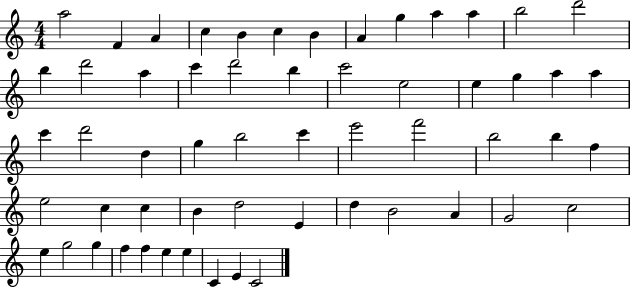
X:1
T:
M:4/4
L:1/8
K:C
a4 F2 A2 | c2 B2 c2 B2 | A2 g2 a2 a2 | b4 d'4 |
b2 d'4 a2 | c'2 d'4 b2 | c'4 e4 | e2 g2 a2 a2 |
c'2 d'4 d2 | g2 b4 c'2 | e'4 f'4 | b4 b2 f2 |
e4 c2 c2 | B2 d4 E2 | d2 B4 A2 | G4 c4 |
e2 g4 g2 | f2 f2 e2 e2 | C2 E2 C4 |]